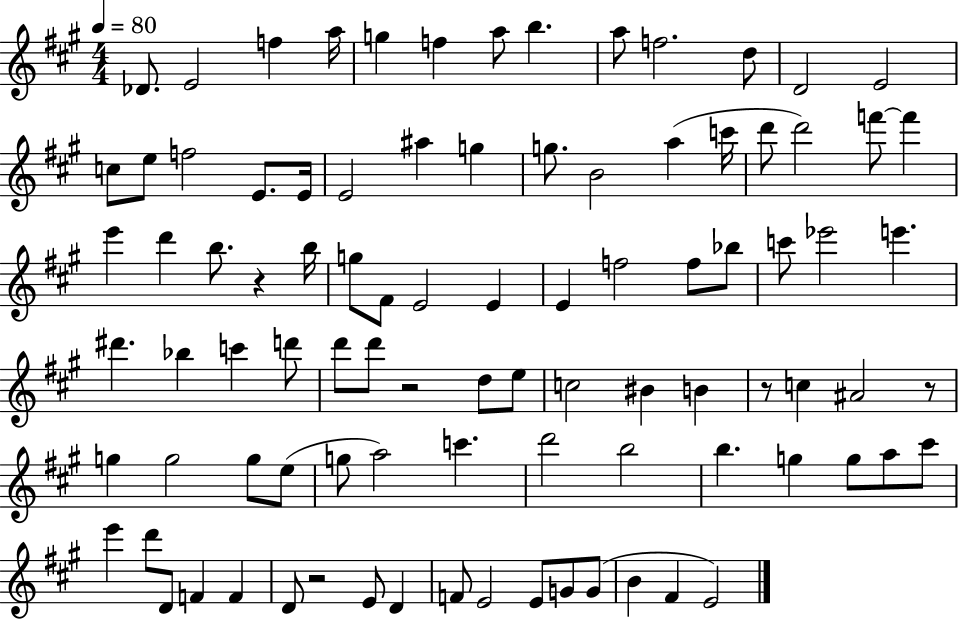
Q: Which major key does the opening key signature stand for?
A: A major